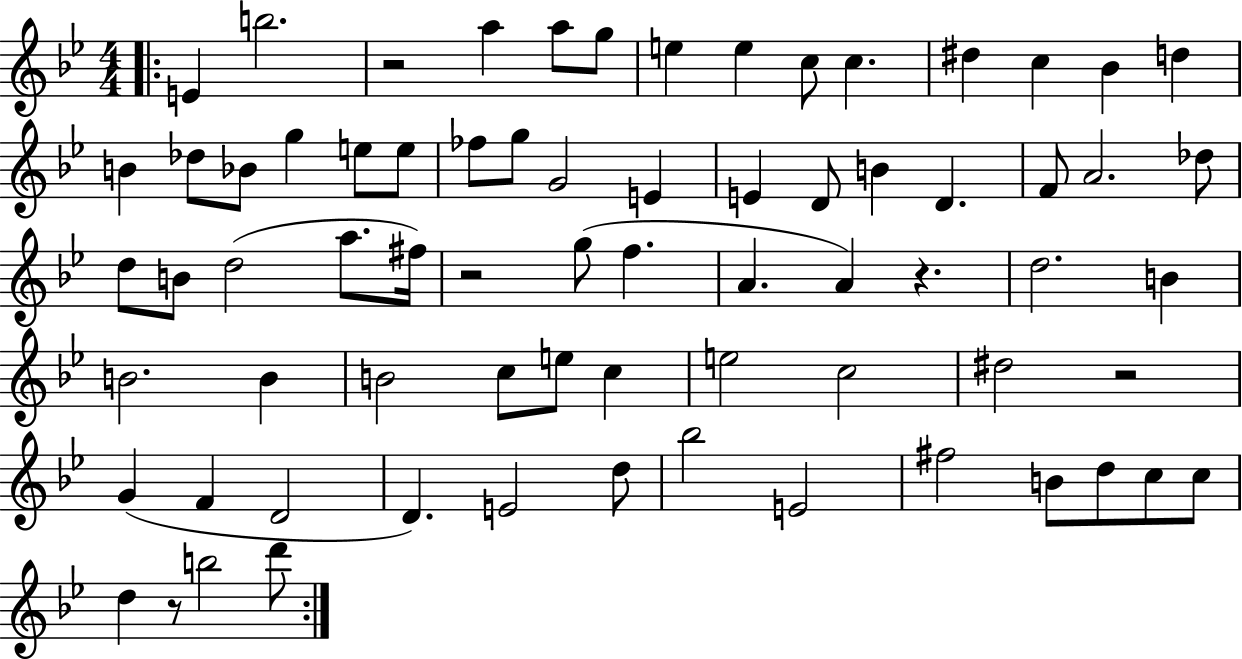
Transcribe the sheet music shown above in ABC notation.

X:1
T:
M:4/4
L:1/8
K:Bb
|: =E2 =b6 | z4 a2 a g | =e2 =e2 c c3 | ^d2 c2 B2 =d2 |
=B2 _d _B g2 =e =e | _f g G4 =E2 | =E2 D =B2 D3 | F A6 _d |
d =B (d4 a3/2 ^f/2) | z4 (g f3 | A3 A2) z3 | d6 =B2 |
=B6 =B2 | =B4 c =e c2 | =e4 c4 | ^d4 z4 |
(G2 F2 D4 | D3) =E4 d | b4 =E4 | ^f4 =B d c c |
d2 z =b4 d' :|